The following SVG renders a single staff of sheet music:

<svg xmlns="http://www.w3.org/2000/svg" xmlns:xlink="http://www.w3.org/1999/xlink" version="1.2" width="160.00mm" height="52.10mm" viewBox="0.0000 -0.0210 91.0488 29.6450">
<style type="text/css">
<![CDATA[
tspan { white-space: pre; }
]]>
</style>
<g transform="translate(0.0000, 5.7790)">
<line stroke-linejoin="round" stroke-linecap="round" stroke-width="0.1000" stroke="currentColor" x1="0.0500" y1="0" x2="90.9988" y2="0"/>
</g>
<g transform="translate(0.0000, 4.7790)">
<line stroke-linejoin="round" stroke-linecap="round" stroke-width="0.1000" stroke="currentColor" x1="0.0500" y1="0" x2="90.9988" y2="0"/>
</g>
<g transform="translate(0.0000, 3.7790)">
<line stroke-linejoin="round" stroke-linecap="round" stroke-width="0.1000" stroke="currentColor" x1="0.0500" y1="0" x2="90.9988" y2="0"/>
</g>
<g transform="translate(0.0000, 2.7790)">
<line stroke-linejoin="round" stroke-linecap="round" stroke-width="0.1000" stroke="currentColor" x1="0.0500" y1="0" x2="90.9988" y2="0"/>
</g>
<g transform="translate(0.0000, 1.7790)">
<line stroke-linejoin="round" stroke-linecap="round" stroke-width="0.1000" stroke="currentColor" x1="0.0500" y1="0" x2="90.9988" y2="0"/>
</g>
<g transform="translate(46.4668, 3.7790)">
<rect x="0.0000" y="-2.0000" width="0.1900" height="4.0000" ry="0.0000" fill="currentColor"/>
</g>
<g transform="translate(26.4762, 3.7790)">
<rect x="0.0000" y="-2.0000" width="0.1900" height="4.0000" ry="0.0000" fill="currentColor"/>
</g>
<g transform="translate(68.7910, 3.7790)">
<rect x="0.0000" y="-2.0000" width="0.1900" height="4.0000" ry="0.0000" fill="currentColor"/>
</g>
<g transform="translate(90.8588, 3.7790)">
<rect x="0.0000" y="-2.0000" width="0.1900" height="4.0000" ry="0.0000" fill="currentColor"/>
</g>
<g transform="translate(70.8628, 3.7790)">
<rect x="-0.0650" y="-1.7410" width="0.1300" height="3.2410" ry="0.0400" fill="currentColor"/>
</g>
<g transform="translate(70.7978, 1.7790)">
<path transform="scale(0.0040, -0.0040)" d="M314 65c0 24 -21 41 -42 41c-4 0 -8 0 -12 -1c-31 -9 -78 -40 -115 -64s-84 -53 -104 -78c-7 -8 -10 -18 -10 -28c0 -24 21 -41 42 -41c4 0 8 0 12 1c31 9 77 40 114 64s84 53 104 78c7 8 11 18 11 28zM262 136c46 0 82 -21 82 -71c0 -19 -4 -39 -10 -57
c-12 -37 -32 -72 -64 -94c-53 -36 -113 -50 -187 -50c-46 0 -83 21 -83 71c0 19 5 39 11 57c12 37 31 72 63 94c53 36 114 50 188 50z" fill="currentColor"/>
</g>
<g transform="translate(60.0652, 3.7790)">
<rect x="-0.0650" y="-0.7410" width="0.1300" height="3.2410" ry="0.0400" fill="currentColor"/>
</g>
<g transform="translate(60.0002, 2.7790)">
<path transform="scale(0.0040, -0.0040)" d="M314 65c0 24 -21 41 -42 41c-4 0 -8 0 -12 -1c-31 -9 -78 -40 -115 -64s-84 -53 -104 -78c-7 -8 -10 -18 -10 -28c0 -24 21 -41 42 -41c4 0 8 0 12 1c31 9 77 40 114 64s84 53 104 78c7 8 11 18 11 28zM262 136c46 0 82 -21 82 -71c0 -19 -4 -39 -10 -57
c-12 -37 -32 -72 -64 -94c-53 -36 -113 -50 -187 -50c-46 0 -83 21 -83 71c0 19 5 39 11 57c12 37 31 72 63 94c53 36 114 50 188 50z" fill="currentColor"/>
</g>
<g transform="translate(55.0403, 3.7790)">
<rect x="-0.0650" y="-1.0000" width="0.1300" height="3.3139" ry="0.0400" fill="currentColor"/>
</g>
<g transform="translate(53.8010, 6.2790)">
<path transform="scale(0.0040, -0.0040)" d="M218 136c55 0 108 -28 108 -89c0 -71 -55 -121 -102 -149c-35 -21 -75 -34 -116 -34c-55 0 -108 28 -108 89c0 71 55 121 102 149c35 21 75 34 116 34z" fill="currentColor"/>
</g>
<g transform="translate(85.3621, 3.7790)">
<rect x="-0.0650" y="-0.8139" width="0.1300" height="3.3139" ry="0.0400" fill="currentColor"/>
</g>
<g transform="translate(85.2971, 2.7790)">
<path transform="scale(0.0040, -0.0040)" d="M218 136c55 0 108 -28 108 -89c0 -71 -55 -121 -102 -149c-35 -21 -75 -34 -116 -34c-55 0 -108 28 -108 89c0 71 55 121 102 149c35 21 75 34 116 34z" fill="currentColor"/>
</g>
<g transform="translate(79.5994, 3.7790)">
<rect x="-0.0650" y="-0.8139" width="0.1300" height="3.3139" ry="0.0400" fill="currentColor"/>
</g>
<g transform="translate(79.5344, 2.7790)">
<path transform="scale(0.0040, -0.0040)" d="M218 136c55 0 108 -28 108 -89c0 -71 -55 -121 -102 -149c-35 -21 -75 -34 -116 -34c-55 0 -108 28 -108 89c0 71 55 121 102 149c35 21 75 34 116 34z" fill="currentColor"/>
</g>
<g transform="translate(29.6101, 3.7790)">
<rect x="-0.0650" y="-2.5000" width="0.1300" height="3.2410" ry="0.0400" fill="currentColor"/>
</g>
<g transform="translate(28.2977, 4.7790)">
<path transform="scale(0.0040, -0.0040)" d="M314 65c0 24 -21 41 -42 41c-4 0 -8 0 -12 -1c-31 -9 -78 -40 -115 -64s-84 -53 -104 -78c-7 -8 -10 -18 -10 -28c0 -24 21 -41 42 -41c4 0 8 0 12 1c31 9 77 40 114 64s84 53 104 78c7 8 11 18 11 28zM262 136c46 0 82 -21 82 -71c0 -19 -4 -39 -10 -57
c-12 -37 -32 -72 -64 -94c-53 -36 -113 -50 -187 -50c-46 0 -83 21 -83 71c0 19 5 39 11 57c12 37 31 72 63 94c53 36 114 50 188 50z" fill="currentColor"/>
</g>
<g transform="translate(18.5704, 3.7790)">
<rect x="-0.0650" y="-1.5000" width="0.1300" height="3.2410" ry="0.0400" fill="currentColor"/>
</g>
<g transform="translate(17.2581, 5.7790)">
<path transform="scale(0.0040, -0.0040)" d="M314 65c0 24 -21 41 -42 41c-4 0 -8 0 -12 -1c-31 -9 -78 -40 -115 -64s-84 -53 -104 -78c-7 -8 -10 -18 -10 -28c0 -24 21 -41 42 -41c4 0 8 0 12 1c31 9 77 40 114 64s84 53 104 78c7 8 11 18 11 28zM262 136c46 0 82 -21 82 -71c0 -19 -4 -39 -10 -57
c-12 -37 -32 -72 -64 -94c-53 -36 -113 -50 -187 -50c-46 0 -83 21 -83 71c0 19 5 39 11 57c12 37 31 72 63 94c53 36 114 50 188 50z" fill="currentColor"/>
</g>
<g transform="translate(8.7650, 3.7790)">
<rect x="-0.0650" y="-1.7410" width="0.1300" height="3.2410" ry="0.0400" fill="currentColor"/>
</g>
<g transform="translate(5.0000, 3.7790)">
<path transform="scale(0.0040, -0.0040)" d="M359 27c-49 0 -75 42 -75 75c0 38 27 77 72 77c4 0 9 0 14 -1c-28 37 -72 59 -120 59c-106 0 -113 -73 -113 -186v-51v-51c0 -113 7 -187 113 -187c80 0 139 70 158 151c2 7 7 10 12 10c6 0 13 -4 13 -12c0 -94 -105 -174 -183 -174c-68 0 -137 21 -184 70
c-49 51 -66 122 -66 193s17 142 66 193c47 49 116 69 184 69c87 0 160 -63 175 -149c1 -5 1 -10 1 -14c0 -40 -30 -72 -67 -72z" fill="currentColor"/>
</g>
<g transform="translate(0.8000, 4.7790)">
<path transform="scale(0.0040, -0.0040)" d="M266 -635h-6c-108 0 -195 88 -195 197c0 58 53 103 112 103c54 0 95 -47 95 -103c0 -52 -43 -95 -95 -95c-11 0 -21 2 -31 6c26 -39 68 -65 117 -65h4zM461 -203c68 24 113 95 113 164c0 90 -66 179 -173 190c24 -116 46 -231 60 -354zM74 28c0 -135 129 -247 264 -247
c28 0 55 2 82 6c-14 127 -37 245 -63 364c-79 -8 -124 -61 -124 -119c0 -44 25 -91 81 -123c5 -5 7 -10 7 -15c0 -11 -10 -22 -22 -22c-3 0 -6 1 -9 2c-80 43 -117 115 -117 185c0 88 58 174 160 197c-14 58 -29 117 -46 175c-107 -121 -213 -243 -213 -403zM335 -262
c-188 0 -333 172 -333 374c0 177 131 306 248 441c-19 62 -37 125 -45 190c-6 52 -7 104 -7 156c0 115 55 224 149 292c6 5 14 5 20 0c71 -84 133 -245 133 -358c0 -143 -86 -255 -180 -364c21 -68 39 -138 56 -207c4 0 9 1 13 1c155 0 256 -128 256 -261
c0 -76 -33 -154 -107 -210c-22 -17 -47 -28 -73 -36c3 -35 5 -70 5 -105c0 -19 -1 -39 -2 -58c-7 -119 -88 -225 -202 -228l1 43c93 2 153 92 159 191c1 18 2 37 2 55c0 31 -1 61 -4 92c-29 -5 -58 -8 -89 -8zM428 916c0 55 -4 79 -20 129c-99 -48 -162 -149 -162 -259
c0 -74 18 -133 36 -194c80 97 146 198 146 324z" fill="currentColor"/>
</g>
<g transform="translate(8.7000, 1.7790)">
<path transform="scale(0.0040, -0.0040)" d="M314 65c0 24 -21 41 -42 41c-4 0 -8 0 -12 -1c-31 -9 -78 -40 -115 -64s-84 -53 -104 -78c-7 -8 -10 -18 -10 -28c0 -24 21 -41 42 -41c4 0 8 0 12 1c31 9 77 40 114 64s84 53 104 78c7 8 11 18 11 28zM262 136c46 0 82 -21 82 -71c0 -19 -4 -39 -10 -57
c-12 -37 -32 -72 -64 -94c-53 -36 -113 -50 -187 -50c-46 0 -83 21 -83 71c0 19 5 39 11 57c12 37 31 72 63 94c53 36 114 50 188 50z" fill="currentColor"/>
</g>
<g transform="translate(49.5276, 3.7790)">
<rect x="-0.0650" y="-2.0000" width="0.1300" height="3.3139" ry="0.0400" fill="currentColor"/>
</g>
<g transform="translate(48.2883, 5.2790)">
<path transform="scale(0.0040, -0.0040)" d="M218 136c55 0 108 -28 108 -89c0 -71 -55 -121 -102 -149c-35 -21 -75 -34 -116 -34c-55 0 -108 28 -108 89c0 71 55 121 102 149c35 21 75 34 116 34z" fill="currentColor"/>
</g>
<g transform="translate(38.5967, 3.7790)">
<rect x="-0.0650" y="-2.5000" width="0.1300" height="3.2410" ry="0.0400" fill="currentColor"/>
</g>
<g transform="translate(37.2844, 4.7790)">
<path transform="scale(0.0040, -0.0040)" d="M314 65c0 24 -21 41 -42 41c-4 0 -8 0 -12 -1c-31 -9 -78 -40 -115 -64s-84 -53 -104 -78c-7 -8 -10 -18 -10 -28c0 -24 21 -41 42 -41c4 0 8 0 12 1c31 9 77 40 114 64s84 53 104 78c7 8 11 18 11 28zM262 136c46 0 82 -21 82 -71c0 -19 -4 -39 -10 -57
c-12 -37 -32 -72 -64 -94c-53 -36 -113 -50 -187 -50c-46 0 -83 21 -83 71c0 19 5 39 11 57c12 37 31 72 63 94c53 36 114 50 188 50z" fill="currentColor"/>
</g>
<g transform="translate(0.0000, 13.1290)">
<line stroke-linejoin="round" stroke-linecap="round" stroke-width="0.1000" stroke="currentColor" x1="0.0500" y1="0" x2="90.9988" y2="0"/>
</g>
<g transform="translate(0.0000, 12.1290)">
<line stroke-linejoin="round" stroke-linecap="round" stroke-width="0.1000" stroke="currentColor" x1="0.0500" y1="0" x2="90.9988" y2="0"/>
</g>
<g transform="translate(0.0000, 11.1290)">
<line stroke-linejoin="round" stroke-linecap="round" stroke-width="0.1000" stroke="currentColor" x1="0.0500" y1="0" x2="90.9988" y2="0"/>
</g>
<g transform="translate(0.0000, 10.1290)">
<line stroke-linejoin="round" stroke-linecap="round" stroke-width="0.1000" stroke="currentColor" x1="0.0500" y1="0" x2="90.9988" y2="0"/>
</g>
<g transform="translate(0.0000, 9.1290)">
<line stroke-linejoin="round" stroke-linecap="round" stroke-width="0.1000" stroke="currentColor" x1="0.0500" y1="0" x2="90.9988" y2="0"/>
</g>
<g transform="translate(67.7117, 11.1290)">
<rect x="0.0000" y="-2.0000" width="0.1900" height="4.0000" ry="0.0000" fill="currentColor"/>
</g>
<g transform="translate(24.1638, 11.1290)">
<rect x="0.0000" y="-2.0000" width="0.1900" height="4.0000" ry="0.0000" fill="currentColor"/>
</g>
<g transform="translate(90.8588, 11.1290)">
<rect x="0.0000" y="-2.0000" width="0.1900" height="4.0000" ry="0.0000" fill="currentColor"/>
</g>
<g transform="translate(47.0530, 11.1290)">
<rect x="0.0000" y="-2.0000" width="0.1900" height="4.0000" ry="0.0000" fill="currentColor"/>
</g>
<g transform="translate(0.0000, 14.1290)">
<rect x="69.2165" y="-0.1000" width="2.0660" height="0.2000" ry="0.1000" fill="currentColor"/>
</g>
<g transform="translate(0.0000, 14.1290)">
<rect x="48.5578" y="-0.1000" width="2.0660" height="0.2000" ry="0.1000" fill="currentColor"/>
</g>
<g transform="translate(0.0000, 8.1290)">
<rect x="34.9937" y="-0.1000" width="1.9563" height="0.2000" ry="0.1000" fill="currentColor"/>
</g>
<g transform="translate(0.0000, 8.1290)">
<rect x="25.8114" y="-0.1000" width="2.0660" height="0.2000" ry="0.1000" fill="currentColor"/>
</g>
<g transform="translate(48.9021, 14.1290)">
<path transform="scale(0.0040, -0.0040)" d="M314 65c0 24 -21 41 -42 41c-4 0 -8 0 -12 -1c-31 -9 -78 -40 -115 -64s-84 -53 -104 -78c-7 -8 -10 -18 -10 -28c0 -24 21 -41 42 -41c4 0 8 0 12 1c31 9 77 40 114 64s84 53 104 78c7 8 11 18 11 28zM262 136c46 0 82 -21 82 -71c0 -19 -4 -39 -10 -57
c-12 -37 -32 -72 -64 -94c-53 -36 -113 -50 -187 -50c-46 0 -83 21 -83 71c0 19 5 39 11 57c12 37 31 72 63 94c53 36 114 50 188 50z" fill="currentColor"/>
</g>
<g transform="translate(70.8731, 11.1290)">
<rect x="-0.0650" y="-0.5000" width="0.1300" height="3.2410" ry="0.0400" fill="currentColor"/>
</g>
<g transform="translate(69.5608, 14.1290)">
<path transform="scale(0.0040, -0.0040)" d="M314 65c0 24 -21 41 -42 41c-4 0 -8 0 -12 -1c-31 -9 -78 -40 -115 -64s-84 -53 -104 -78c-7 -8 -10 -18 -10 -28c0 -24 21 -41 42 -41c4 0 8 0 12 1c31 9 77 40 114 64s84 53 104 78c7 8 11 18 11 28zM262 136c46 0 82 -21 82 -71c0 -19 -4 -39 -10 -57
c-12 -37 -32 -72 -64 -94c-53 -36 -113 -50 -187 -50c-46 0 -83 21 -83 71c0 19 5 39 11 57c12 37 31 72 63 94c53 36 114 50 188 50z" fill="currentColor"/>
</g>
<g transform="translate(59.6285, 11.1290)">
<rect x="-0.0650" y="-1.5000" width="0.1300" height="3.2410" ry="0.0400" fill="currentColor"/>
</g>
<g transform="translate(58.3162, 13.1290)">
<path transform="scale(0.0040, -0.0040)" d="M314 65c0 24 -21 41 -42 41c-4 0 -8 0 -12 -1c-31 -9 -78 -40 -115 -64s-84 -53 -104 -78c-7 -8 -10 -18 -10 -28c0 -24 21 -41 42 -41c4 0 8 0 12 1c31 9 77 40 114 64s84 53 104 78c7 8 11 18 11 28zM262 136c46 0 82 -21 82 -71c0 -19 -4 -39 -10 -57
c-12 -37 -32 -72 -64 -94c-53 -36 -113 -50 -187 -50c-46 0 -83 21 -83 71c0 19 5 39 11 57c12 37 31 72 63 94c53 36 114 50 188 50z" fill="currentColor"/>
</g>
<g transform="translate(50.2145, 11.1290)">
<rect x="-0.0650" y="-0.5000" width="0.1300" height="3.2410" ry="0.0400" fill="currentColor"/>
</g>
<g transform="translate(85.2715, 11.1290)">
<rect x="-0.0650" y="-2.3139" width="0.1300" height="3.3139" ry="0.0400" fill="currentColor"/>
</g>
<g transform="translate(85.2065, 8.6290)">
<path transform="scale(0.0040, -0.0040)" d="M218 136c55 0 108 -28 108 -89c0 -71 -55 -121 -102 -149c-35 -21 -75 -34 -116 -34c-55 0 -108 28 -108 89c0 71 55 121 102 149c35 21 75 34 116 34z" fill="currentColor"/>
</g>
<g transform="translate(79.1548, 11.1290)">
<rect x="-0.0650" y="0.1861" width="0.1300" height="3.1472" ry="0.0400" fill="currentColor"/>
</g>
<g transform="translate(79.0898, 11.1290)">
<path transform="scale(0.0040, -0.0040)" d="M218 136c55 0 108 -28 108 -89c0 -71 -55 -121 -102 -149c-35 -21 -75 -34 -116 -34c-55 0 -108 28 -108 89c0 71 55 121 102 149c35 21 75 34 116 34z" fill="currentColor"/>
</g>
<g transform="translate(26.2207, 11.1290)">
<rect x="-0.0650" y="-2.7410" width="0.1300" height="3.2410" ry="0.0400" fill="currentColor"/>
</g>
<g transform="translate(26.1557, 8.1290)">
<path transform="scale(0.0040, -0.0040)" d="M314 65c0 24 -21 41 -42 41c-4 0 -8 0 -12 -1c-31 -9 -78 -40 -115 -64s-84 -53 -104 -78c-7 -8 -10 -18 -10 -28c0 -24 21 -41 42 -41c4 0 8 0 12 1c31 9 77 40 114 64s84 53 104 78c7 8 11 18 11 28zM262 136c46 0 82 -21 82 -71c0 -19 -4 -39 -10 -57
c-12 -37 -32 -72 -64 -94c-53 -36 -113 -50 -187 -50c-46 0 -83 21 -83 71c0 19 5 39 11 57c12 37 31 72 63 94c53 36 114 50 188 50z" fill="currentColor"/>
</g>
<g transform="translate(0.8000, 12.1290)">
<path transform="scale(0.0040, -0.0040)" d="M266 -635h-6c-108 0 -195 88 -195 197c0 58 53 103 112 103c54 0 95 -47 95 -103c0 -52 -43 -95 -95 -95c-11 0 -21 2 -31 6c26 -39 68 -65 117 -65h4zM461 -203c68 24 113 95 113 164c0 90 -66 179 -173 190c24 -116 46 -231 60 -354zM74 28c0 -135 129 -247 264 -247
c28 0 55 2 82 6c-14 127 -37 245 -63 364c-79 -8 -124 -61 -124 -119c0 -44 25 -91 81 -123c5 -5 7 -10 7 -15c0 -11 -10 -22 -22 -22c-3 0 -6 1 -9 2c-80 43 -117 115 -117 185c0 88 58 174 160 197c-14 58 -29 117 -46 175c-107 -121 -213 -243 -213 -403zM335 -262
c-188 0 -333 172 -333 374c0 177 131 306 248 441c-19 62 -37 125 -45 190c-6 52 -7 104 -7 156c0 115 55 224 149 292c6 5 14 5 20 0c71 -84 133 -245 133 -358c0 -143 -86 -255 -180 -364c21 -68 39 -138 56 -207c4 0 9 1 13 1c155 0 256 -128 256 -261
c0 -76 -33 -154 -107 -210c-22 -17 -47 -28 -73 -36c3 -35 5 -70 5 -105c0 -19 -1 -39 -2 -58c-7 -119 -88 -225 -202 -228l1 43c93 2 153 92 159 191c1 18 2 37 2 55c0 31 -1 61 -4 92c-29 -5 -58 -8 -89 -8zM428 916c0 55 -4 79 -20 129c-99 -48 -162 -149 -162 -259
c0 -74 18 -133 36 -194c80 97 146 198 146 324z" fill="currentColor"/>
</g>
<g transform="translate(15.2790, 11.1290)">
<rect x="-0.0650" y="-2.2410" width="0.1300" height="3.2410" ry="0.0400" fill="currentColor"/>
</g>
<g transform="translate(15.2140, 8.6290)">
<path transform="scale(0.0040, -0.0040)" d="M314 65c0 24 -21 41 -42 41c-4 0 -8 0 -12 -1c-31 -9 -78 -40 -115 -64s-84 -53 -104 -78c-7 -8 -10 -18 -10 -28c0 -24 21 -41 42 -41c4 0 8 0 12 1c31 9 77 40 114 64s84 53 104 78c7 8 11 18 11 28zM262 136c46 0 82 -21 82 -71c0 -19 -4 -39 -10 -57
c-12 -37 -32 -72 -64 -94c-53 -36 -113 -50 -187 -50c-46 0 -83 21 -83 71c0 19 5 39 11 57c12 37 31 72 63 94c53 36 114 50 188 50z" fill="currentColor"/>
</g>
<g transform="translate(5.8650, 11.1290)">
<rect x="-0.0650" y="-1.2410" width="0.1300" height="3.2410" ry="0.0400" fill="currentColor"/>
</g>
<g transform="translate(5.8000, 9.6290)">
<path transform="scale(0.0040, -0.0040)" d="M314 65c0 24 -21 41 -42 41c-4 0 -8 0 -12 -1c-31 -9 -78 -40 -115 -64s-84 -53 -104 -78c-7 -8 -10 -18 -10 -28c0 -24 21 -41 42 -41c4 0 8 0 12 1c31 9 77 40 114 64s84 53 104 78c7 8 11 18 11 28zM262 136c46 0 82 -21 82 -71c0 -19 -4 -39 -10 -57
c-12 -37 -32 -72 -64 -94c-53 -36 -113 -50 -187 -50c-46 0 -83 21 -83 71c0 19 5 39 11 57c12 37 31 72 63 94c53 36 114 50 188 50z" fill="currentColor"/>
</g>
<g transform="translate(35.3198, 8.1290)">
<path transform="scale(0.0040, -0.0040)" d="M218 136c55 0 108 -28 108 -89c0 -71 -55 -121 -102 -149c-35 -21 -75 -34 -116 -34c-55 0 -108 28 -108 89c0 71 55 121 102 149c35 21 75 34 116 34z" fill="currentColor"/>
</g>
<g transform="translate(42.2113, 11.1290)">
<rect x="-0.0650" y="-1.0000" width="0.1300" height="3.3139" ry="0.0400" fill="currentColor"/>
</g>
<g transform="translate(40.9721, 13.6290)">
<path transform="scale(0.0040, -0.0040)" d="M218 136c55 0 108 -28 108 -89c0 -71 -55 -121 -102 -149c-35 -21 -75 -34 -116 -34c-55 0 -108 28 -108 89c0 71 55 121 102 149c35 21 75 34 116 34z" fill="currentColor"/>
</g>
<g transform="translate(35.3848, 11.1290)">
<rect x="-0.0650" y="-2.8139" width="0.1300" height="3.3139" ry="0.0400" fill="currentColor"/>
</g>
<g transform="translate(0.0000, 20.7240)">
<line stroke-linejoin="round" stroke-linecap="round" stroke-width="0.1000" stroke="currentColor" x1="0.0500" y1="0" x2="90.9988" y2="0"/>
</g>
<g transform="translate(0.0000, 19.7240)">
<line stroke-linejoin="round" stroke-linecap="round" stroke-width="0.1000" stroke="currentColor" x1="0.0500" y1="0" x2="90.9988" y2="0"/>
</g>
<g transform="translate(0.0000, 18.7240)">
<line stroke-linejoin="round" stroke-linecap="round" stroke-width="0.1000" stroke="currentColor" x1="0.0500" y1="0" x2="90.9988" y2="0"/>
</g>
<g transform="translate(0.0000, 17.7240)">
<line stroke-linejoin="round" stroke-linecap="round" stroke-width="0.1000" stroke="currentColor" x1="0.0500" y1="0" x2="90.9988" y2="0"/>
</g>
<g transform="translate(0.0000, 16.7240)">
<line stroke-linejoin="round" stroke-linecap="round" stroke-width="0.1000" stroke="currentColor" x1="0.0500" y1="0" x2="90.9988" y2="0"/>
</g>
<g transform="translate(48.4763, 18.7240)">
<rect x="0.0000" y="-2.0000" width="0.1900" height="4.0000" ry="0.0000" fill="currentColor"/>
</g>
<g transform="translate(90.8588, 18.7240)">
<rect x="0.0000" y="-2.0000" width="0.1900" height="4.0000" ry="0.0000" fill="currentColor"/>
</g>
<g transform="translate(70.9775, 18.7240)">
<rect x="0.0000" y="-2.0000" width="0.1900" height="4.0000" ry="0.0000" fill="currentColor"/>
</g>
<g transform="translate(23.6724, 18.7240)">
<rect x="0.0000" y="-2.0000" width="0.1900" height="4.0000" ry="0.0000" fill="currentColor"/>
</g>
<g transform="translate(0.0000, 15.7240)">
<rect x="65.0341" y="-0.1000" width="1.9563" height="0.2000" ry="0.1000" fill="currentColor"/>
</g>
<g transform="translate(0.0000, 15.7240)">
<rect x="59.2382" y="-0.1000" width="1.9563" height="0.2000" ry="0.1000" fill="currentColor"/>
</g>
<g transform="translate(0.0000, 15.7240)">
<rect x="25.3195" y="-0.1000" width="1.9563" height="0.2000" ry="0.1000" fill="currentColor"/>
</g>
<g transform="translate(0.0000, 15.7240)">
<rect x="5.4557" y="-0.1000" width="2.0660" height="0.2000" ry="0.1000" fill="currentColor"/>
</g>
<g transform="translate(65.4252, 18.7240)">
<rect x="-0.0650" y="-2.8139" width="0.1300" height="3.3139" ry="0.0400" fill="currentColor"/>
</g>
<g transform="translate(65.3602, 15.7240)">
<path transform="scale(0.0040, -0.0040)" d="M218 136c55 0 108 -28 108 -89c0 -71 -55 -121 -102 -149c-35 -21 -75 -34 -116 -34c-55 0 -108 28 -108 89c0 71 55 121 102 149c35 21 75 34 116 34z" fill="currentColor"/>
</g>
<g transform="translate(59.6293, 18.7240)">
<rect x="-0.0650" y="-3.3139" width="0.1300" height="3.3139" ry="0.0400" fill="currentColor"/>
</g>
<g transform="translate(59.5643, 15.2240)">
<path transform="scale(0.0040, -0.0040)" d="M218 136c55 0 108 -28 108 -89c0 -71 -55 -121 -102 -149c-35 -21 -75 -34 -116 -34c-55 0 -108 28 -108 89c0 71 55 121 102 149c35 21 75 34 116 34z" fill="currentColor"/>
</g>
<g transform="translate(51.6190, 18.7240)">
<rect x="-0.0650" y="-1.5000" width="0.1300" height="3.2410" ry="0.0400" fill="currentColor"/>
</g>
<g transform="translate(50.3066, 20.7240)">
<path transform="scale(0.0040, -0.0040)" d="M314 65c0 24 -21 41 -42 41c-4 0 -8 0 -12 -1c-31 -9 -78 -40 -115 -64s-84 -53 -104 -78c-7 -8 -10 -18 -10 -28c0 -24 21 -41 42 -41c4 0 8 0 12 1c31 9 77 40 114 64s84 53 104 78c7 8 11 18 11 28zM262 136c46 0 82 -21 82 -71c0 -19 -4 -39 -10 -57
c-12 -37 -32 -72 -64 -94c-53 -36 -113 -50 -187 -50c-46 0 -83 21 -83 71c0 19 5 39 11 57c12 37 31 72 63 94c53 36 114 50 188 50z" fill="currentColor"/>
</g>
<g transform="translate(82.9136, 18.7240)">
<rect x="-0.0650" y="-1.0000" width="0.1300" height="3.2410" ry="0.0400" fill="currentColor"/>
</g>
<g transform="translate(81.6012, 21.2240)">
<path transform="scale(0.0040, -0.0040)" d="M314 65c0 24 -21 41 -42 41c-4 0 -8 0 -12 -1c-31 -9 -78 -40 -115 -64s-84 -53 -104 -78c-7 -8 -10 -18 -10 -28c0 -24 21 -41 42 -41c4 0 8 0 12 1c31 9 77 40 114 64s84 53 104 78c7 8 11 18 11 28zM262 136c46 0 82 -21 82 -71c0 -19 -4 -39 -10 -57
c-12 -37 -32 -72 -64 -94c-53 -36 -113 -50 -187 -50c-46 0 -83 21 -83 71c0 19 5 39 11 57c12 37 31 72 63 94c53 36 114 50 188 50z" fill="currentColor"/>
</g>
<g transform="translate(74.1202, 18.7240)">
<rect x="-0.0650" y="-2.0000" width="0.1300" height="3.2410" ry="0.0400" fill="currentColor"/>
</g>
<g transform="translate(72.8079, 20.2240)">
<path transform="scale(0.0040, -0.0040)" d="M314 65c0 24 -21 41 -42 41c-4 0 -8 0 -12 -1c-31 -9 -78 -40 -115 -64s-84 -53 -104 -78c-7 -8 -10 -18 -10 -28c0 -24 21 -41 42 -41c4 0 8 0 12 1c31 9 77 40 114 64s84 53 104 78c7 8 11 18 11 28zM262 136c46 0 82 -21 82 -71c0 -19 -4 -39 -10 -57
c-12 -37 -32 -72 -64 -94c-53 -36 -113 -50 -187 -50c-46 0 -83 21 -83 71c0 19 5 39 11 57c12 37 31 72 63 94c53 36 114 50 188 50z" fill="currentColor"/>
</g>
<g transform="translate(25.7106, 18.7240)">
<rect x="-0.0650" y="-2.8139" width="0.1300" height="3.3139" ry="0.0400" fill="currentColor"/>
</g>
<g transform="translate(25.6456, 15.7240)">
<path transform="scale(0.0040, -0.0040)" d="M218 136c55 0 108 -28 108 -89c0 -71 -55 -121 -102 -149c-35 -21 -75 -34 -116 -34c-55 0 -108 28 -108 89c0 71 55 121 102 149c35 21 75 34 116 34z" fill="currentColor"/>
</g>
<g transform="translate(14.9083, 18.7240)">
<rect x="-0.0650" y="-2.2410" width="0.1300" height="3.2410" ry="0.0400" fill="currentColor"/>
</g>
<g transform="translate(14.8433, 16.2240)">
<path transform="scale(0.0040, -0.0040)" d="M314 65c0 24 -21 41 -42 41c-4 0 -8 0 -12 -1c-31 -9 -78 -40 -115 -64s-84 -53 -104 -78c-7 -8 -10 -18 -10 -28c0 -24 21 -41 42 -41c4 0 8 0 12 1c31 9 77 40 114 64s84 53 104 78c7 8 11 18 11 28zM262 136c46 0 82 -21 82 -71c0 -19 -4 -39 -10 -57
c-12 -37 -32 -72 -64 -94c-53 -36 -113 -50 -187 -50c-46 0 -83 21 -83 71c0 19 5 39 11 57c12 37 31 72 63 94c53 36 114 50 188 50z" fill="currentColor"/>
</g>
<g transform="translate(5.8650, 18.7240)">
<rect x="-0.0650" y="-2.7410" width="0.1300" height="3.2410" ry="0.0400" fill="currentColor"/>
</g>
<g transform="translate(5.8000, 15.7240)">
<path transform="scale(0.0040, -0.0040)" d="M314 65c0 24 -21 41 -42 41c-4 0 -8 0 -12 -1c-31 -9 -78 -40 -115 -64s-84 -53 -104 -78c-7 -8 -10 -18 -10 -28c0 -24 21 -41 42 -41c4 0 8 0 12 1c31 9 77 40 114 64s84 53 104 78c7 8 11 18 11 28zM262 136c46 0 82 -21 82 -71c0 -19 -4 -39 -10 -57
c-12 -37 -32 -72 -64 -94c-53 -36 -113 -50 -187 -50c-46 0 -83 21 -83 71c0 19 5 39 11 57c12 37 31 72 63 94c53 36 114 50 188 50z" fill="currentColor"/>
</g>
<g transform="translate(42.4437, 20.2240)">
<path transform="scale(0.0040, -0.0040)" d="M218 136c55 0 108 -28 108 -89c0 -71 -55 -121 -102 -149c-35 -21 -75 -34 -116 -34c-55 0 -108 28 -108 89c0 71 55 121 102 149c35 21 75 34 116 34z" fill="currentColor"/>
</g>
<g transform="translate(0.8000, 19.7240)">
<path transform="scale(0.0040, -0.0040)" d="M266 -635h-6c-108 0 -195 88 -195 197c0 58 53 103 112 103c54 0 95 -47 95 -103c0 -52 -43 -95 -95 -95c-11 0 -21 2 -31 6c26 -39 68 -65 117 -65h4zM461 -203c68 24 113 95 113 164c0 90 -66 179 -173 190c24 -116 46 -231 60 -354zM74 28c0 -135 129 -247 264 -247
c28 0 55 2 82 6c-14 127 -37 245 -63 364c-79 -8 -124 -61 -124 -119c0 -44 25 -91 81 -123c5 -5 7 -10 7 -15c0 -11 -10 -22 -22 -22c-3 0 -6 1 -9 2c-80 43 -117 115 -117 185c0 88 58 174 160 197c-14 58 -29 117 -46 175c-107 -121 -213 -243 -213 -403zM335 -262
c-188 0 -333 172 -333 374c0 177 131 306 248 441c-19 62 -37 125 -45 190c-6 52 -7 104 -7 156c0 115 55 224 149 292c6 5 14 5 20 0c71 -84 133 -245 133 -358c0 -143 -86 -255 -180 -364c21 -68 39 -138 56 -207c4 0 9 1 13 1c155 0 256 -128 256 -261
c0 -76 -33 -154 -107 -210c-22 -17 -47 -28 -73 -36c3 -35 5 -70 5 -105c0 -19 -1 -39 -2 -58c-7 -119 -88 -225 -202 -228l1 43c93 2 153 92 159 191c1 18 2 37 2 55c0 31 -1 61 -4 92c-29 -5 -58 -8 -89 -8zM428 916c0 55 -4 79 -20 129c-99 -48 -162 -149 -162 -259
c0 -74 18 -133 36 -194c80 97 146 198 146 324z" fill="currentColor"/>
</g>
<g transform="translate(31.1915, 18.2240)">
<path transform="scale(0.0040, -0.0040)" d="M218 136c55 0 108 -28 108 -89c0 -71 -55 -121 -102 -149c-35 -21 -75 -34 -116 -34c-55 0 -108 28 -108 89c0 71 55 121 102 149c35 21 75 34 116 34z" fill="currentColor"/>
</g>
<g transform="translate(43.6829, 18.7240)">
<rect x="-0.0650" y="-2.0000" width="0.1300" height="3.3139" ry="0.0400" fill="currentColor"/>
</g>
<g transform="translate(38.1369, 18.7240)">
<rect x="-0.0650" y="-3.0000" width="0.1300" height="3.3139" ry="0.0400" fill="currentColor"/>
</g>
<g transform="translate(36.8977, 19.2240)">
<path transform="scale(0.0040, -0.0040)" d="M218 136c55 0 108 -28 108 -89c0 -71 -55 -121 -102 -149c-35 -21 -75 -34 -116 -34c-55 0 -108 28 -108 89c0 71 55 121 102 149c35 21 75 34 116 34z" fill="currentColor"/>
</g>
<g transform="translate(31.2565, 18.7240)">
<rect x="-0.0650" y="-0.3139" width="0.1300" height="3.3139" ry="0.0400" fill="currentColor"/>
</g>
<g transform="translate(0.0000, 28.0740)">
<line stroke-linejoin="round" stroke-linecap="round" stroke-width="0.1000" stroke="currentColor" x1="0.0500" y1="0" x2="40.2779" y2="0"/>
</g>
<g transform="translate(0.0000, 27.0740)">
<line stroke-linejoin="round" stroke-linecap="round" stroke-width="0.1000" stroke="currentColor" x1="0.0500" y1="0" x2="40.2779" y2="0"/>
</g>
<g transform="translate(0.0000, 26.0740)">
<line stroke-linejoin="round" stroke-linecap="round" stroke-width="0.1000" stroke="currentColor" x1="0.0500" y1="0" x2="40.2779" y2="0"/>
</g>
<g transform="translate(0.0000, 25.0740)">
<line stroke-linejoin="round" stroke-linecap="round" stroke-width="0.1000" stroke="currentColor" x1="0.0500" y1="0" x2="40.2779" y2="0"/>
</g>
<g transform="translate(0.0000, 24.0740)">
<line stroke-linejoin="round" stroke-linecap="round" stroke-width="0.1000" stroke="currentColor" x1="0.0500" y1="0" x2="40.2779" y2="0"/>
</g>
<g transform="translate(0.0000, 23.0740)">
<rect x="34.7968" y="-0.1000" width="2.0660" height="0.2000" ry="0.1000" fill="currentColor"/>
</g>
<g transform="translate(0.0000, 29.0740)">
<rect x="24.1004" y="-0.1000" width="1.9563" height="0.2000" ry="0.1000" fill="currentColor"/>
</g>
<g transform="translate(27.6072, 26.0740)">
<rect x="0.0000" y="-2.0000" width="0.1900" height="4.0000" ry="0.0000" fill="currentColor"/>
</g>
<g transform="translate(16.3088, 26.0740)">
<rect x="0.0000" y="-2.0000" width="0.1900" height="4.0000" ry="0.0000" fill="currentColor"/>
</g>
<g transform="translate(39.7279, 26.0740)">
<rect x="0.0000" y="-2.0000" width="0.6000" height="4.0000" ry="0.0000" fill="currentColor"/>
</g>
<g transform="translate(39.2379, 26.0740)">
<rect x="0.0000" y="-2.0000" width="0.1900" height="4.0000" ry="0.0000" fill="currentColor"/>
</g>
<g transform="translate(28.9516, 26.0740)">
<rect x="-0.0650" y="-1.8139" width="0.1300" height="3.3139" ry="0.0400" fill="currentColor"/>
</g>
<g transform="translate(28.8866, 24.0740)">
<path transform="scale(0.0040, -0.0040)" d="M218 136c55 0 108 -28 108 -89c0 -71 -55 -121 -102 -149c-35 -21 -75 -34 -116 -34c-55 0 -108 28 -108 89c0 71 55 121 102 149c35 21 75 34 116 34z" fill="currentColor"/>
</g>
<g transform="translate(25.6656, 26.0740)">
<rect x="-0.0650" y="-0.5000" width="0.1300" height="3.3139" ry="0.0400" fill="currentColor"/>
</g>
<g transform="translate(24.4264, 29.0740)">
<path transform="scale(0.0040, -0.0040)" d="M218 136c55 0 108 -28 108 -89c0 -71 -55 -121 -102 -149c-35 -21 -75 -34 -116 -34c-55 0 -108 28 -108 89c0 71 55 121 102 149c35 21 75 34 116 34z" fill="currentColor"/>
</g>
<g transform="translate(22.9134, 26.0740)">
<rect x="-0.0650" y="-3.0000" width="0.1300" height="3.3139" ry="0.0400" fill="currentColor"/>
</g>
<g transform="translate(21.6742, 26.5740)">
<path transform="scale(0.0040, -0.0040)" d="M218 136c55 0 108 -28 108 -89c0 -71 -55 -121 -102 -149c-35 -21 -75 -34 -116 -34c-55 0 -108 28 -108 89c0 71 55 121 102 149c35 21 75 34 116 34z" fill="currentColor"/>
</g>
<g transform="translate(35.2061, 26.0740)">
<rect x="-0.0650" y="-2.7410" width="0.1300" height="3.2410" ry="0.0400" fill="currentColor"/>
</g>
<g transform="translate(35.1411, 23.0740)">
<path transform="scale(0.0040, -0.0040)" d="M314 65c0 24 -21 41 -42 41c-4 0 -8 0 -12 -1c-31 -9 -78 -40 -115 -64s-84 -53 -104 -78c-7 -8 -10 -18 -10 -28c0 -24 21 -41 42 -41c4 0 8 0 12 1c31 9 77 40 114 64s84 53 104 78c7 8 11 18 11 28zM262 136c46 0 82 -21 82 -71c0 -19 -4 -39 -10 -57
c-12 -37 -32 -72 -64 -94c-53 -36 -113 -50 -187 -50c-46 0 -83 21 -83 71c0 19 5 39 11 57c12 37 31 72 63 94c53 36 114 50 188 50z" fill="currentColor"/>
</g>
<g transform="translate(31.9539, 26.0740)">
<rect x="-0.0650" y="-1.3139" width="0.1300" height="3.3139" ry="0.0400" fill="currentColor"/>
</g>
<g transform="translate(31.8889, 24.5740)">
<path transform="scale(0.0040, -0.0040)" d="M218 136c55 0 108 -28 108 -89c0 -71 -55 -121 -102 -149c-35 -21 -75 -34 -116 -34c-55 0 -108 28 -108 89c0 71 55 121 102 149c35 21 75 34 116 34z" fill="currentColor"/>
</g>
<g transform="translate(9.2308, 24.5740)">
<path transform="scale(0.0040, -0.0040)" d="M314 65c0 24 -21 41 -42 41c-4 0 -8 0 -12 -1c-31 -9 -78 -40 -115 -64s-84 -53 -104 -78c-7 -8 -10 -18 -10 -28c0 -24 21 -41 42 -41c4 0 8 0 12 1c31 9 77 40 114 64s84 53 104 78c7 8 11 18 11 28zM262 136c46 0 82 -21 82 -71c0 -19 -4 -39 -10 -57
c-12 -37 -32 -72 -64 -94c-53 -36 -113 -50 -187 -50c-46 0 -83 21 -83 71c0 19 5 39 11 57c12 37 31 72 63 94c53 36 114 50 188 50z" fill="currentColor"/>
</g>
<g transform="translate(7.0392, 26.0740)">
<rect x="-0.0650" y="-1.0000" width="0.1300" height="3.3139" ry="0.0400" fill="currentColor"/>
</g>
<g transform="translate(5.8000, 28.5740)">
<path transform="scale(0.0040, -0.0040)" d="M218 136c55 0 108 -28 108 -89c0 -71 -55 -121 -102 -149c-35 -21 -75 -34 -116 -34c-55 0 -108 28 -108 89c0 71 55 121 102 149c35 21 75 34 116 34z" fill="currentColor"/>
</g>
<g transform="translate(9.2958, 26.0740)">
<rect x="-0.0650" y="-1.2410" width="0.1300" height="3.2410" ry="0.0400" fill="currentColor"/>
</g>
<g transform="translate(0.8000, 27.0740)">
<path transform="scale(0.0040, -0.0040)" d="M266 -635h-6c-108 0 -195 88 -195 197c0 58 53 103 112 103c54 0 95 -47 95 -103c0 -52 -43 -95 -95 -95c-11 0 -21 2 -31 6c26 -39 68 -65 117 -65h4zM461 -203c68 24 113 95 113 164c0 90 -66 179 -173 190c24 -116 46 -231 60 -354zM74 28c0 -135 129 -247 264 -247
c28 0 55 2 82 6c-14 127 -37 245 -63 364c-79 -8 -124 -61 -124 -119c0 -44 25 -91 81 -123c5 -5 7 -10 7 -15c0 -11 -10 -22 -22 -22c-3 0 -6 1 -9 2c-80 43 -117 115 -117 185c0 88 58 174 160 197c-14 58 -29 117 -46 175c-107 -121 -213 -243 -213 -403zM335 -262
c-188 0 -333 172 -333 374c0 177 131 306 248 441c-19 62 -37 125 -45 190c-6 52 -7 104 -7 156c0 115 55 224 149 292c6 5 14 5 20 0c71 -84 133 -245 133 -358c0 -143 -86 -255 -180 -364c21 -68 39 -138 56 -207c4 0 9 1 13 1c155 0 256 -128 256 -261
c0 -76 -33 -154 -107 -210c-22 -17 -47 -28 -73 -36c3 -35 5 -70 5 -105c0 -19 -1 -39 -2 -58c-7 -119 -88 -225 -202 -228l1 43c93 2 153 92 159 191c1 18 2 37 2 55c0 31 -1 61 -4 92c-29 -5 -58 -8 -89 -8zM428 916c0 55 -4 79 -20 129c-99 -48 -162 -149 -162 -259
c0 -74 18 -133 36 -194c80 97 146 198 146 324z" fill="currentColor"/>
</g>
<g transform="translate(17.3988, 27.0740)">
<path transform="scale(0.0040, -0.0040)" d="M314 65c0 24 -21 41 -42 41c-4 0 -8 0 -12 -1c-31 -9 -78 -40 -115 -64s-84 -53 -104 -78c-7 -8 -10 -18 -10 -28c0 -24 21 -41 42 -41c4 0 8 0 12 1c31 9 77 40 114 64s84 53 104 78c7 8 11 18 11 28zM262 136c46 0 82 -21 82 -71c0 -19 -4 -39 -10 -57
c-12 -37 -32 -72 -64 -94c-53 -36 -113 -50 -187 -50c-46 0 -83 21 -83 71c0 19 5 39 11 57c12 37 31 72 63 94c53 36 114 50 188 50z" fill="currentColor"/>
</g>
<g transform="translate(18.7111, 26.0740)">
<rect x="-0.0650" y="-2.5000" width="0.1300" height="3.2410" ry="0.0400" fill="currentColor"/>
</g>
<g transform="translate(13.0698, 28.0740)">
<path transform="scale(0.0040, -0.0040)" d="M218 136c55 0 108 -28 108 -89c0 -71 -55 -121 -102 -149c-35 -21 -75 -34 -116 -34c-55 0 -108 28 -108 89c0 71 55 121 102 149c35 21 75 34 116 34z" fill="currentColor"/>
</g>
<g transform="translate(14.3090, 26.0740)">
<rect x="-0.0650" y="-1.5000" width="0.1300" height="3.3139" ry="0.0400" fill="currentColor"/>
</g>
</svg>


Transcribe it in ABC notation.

X:1
T:
M:C
L:1/8
K:C
f4 E4 | G4 G4 | F2 D2 d4 | f4 d2 d2 |
e4 g4 | a4 a2 D2 | C4 E4 | C4 B2 g2 |
a4 g4 | a2 c2 A2 F2 | E4 b2 a2 | F4 D4 |
D2 e4 E2 | G4 A2 C2 | f2 e2 a4 |]